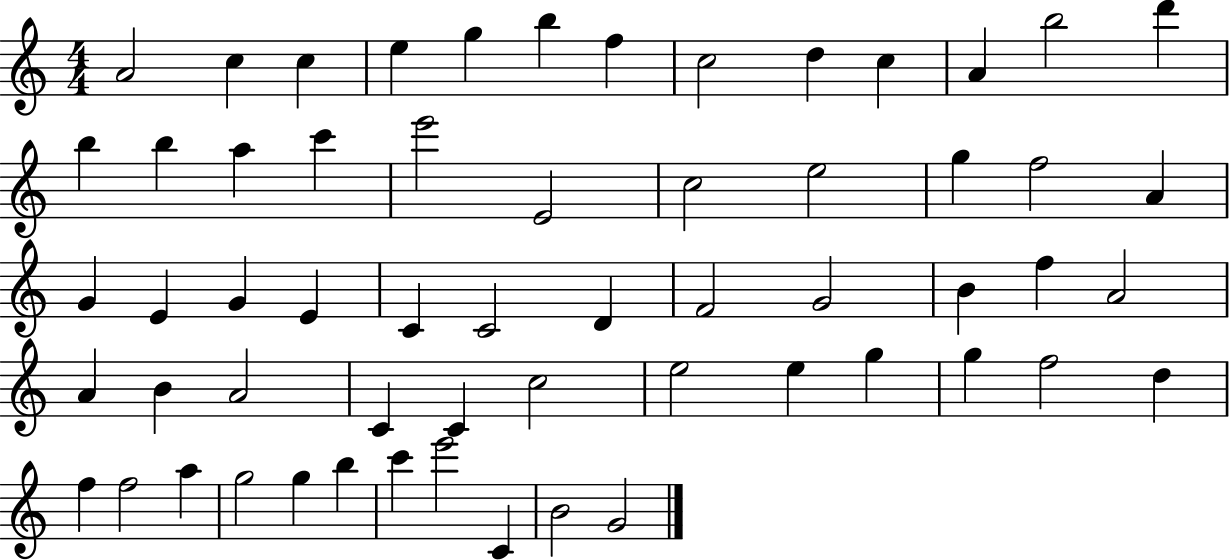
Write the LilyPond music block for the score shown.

{
  \clef treble
  \numericTimeSignature
  \time 4/4
  \key c \major
  a'2 c''4 c''4 | e''4 g''4 b''4 f''4 | c''2 d''4 c''4 | a'4 b''2 d'''4 | \break b''4 b''4 a''4 c'''4 | e'''2 e'2 | c''2 e''2 | g''4 f''2 a'4 | \break g'4 e'4 g'4 e'4 | c'4 c'2 d'4 | f'2 g'2 | b'4 f''4 a'2 | \break a'4 b'4 a'2 | c'4 c'4 c''2 | e''2 e''4 g''4 | g''4 f''2 d''4 | \break f''4 f''2 a''4 | g''2 g''4 b''4 | c'''4 e'''2 c'4 | b'2 g'2 | \break \bar "|."
}